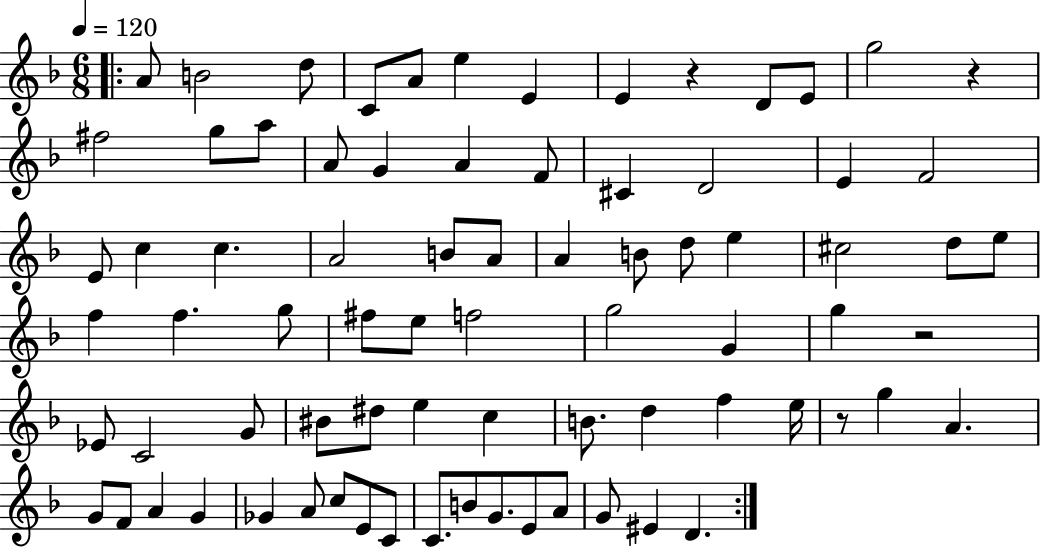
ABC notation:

X:1
T:
M:6/8
L:1/8
Q:1/4=120
K:F
|: A =B4 d | C A e2 E2 | E2 z2 D E | g4 z2 |
^f4 g a | A G2 A2 F | ^C2 D4 | E2 F4 |
E c2 c3 | A4 =B A | A2 =B d e2 | ^c4 d e |
f2 f3 g | ^f e =f4 | g4 G2 | g2 z4 |
_E C4 G | ^B ^d e2 c2 | =B3/2 d2 f2 e/2 | z g2 A3 |
G F A2 G2 | _G2 A c E C | C3/2 =B G3/2 E A | G ^E2 D3 :|